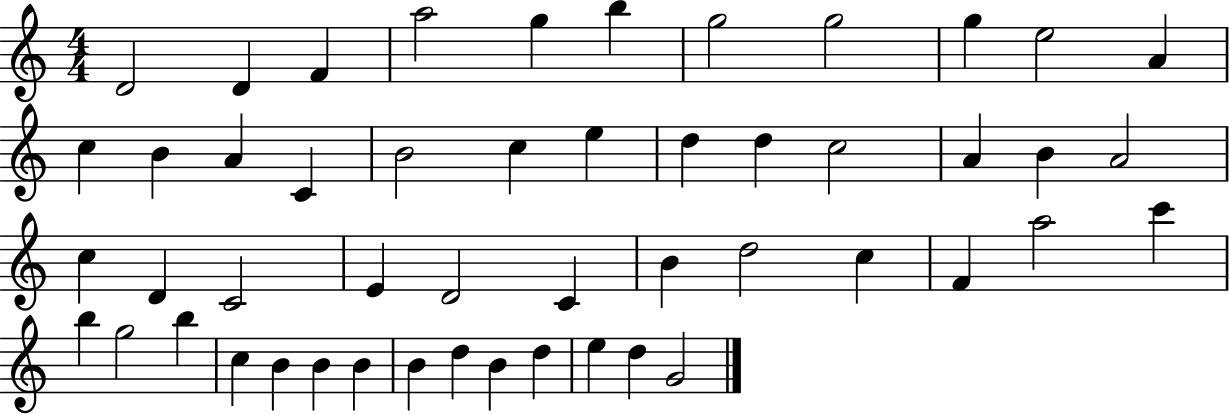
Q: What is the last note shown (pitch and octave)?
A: G4